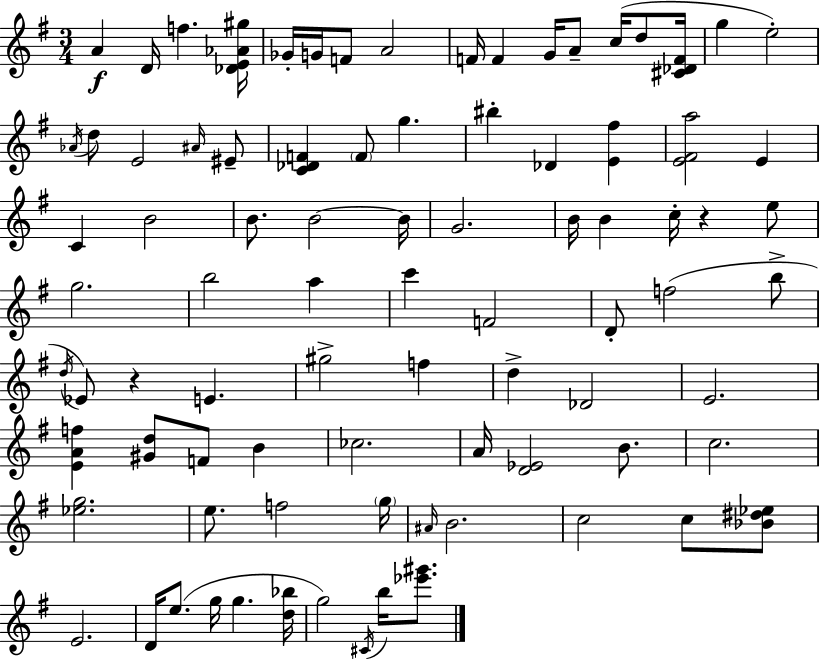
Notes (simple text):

A4/q D4/s F5/q. [Db4,E4,Ab4,G#5]/s Gb4/s G4/s F4/e A4/h F4/s F4/q G4/s A4/e C5/s D5/e [C#4,Db4,F4]/s G5/q E5/h {Ab4/s} D5/e E4/h {A#4/s} E#4/e [C4,Db4,F4]/q F4/e G5/q. B#5/q Db4/q [E4,F#5]/q [E4,F#4,A5]/h E4/q C4/q B4/h B4/e. B4/h B4/s G4/h. B4/s B4/q C5/s R/q E5/e G5/h. B5/h A5/q C6/q F4/h D4/e F5/h B5/e {D5/s} Eb4/e R/q E4/q. G#5/h F5/q D5/q Db4/h E4/h. [E4,A4,F5]/q [G#4,D5]/e F4/e B4/q Cb5/h. A4/s [D4,Eb4]/h B4/e. C5/h. [Eb5,G5]/h. E5/e. F5/h G5/s {A#4/s} B4/h. C5/h C5/e [Bb4,D#5,Eb5]/e E4/h. D4/s E5/e. G5/s G5/q. [D5,Bb5]/s G5/h {C#4/s} B5/s [Eb6,G#6]/e.